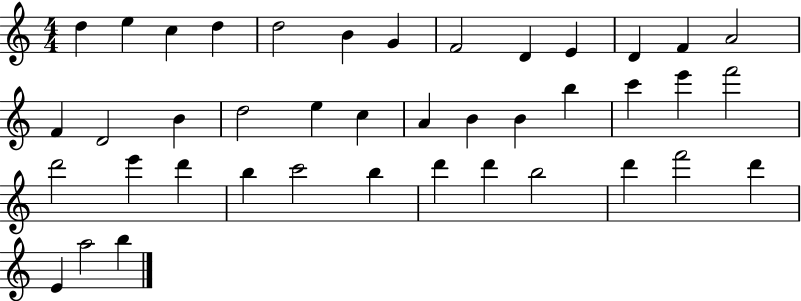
D5/q E5/q C5/q D5/q D5/h B4/q G4/q F4/h D4/q E4/q D4/q F4/q A4/h F4/q D4/h B4/q D5/h E5/q C5/q A4/q B4/q B4/q B5/q C6/q E6/q F6/h D6/h E6/q D6/q B5/q C6/h B5/q D6/q D6/q B5/h D6/q F6/h D6/q E4/q A5/h B5/q